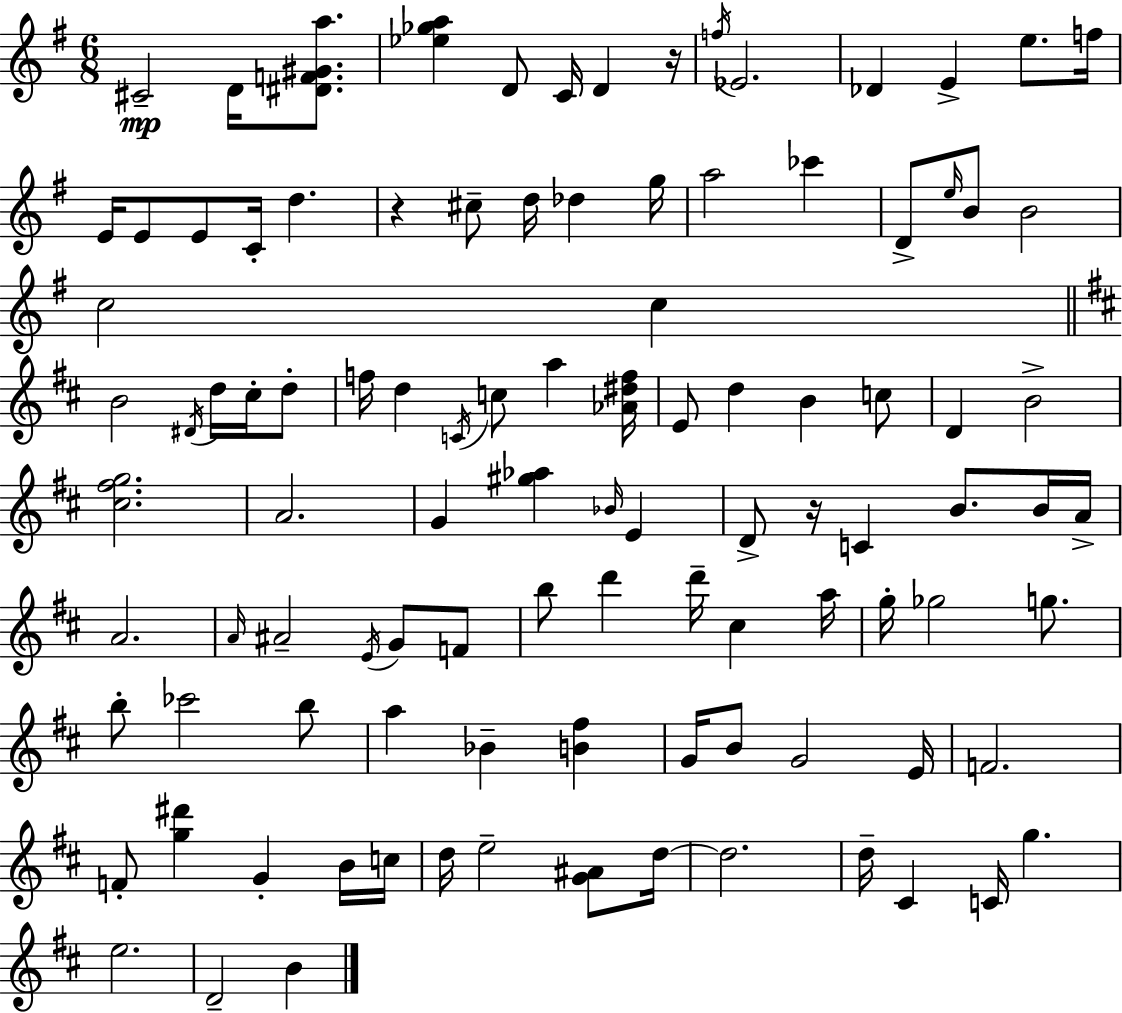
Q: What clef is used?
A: treble